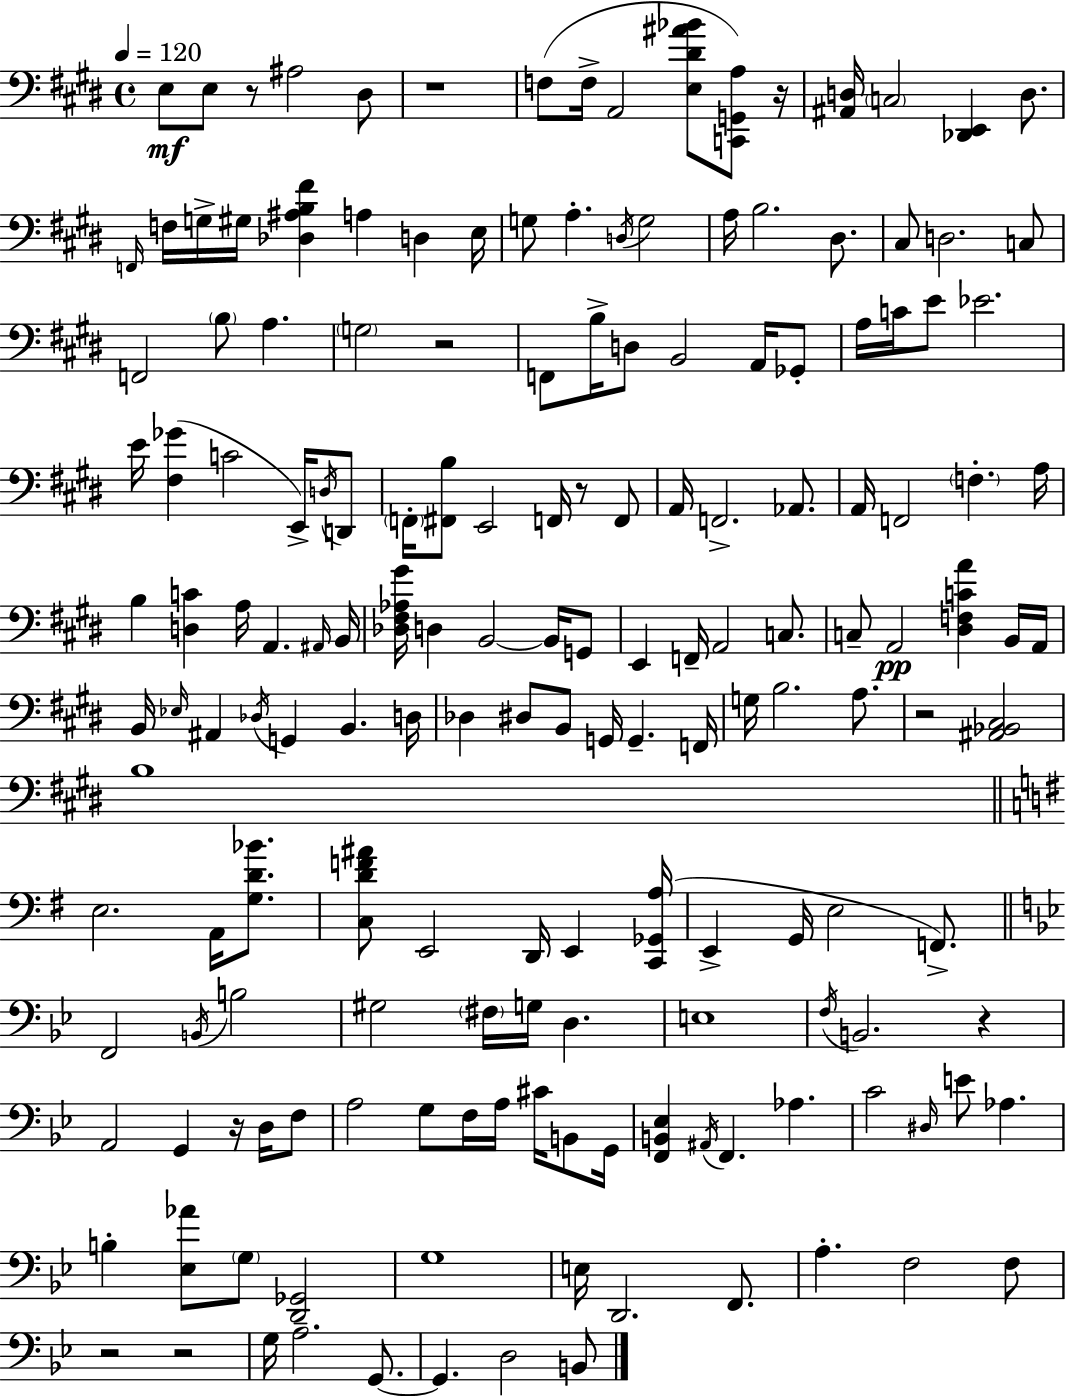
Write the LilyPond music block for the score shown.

{
  \clef bass
  \time 4/4
  \defaultTimeSignature
  \key e \major
  \tempo 4 = 120
  e8\mf e8 r8 ais2 dis8 | r1 | f8( f16-> a,2 <e dis' ais' bes'>8 <c, g, a>8) r16 | <ais, d>16 \parenthesize c2 <des, e,>4 d8. | \break \grace { f,16 } f16 g16-> gis16 <des ais b fis'>4 a4 d4 e16 | g8 a4.-. \acciaccatura { d16 } g2 | a16 b2. dis8. | cis8 d2. c8 | \break f,2 \parenthesize b8 a4. | \parenthesize g2 r2 | f,8 b16-> d8 b,2 a,16 ges,8-. | a16 c'16 e'8 ees'2. | \break e'16 <fis ges'>4( c'2 e,16->) \acciaccatura { d16 } d,8 | \parenthesize f,16-. <fis, b>8 e,2 f,16 r8 f,8 | a,16 f,2.-> aes,8. | a,16 f,2 \parenthesize f4.-. a16 | \break b4 <d c'>4 a16 a,4. \grace { ais,16 } b,16 | <des fis aes gis'>16 d4 b,2~ b,16 g,8 | e,4 f,16-- a,2 c8. | c8-- a,2\pp <dis f c' a'>4 b,16 a,16 | \break b,16 \grace { ees16 } ais,4 \acciaccatura { des16 } g,4 b,4. d16 | des4 dis8 b,8 g,16 g,4.-- f,16 | g16 b2. a8. | r2 <ais, bes, cis>2 | \break b1 | \bar "||" \break \key g \major e2. a,16 <g d' bes'>8. | <c d' f' ais'>8 e,2 d,16 e,4 <c, ges, a>16( | e,4-> g,16 e2 f,8.->) | \bar "||" \break \key bes \major f,2 \acciaccatura { b,16 } b2 | gis2 \parenthesize fis16 g16 d4. | e1 | \acciaccatura { f16 } b,2. r4 | \break a,2 g,4 r16 d16 f8 | a2 g8 f16 a16 cis'16 b,8 g,16 | <f, b, ees>4 \acciaccatura { ais,16 } f,4. aes4. | c'2 \grace { dis16 } e'8 aes4. | \break b4-. <ees aes'>8 \parenthesize g8 <d, ges,>2 | g1 | e16 d,2. f,8. | a4.-. f2 f8 | \break r2 r2 | g16 a2.-- g,8.~ | g,4. d2 b,8 | \bar "|."
}